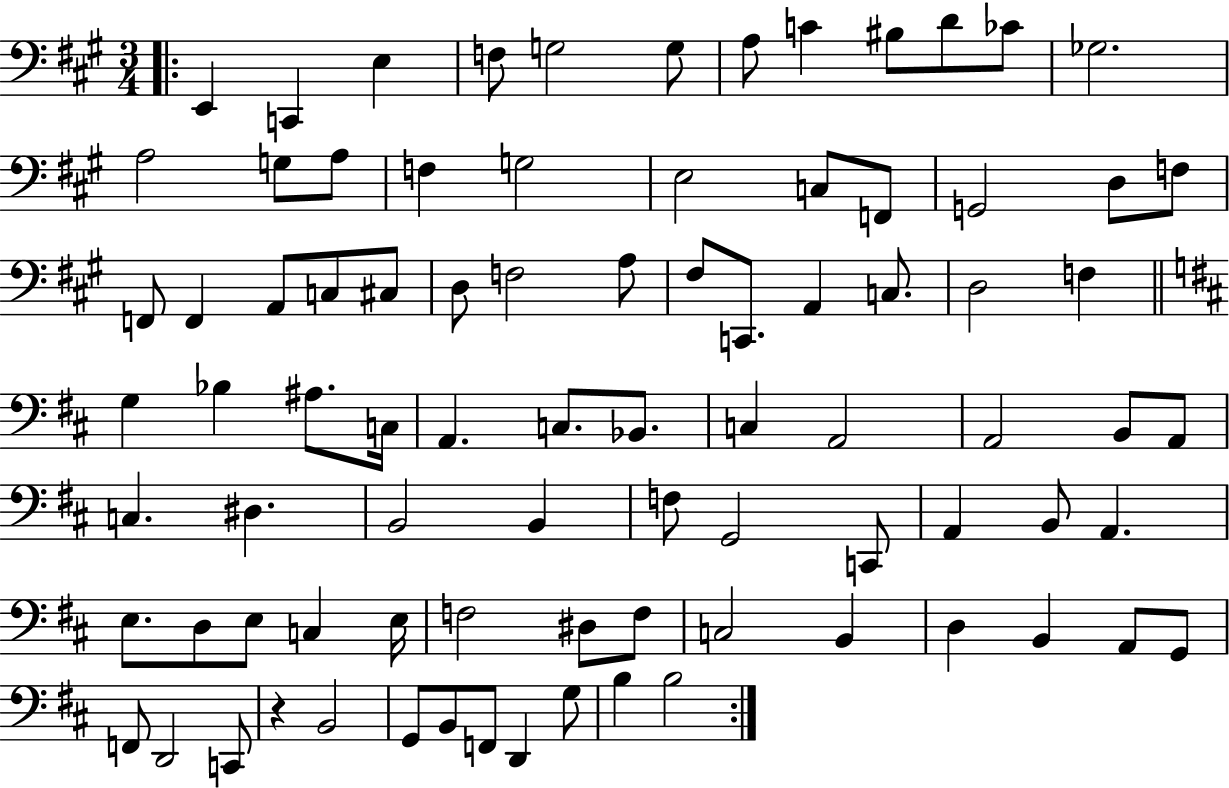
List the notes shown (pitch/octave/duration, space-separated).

E2/q C2/q E3/q F3/e G3/h G3/e A3/e C4/q B#3/e D4/e Cb4/e Gb3/h. A3/h G3/e A3/e F3/q G3/h E3/h C3/e F2/e G2/h D3/e F3/e F2/e F2/q A2/e C3/e C#3/e D3/e F3/h A3/e F#3/e C2/e. A2/q C3/e. D3/h F3/q G3/q Bb3/q A#3/e. C3/s A2/q. C3/e. Bb2/e. C3/q A2/h A2/h B2/e A2/e C3/q. D#3/q. B2/h B2/q F3/e G2/h C2/e A2/q B2/e A2/q. E3/e. D3/e E3/e C3/q E3/s F3/h D#3/e F3/e C3/h B2/q D3/q B2/q A2/e G2/e F2/e D2/h C2/e R/q B2/h G2/e B2/e F2/e D2/q G3/e B3/q B3/h